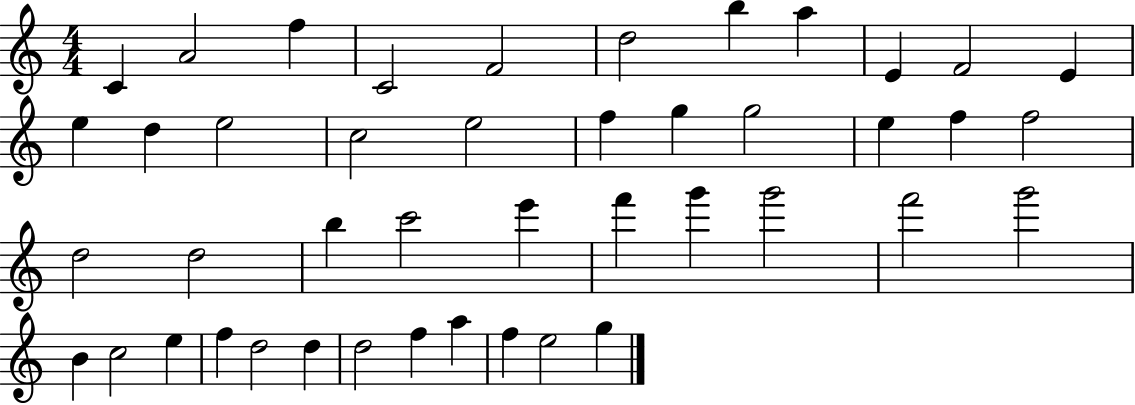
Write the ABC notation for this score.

X:1
T:
M:4/4
L:1/8
K:C
C2 A4 f2 | C4 F4 | d4 b2 a2 | E2 F4 E2 |
e2 d2 e4 | c4 e4 | f2 g2 g4 | e2 f2 f4 |
d4 d4 | b2 c'4 e'2 | f'2 g'2 g'4 | f'4 g'4 |
B2 c4 e2 | f2 d4 d2 | d4 f2 a2 | f2 e4 g2 |]